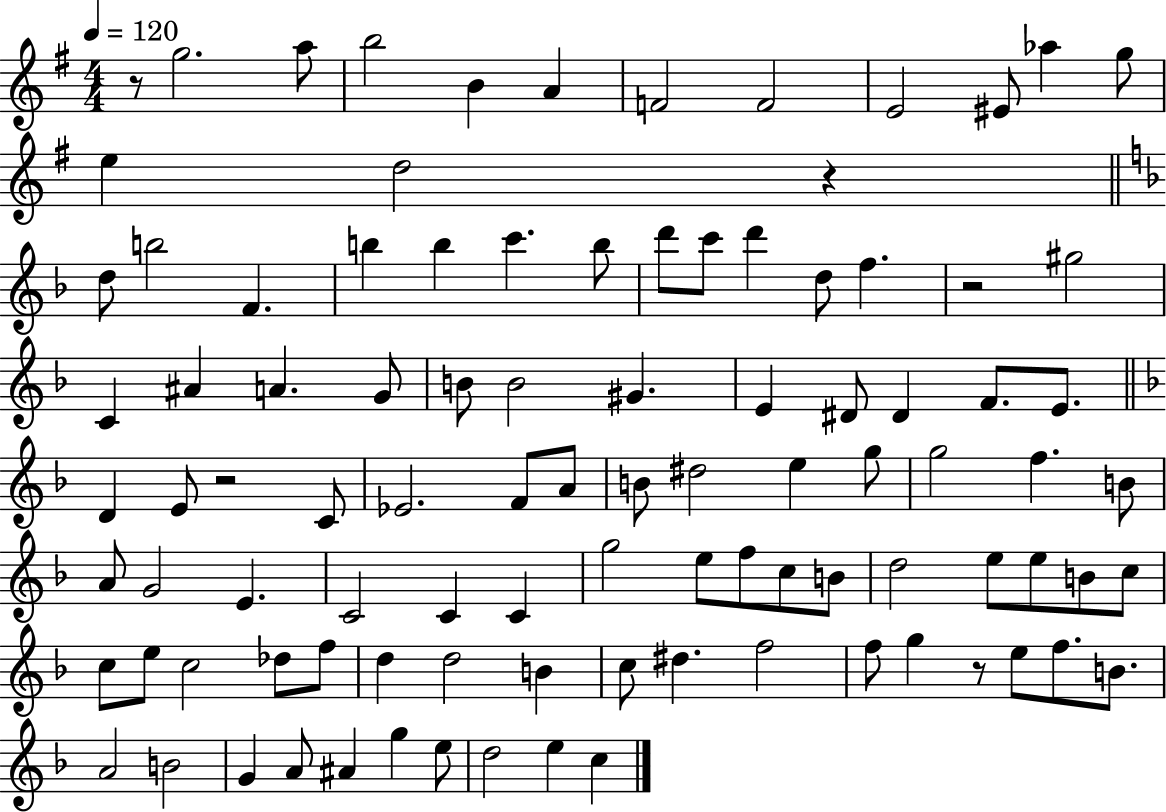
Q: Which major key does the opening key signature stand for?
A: G major